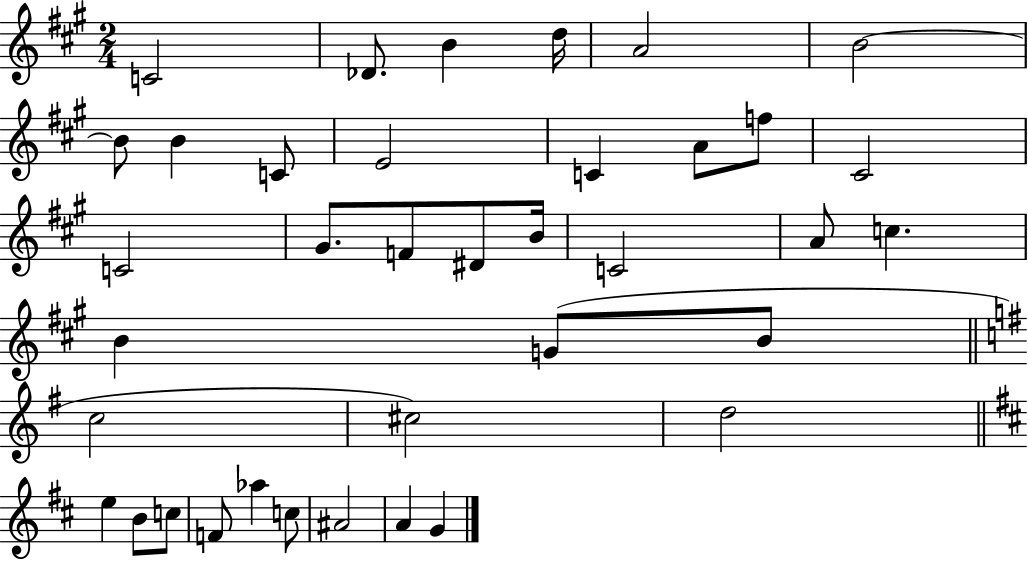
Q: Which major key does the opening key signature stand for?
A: A major